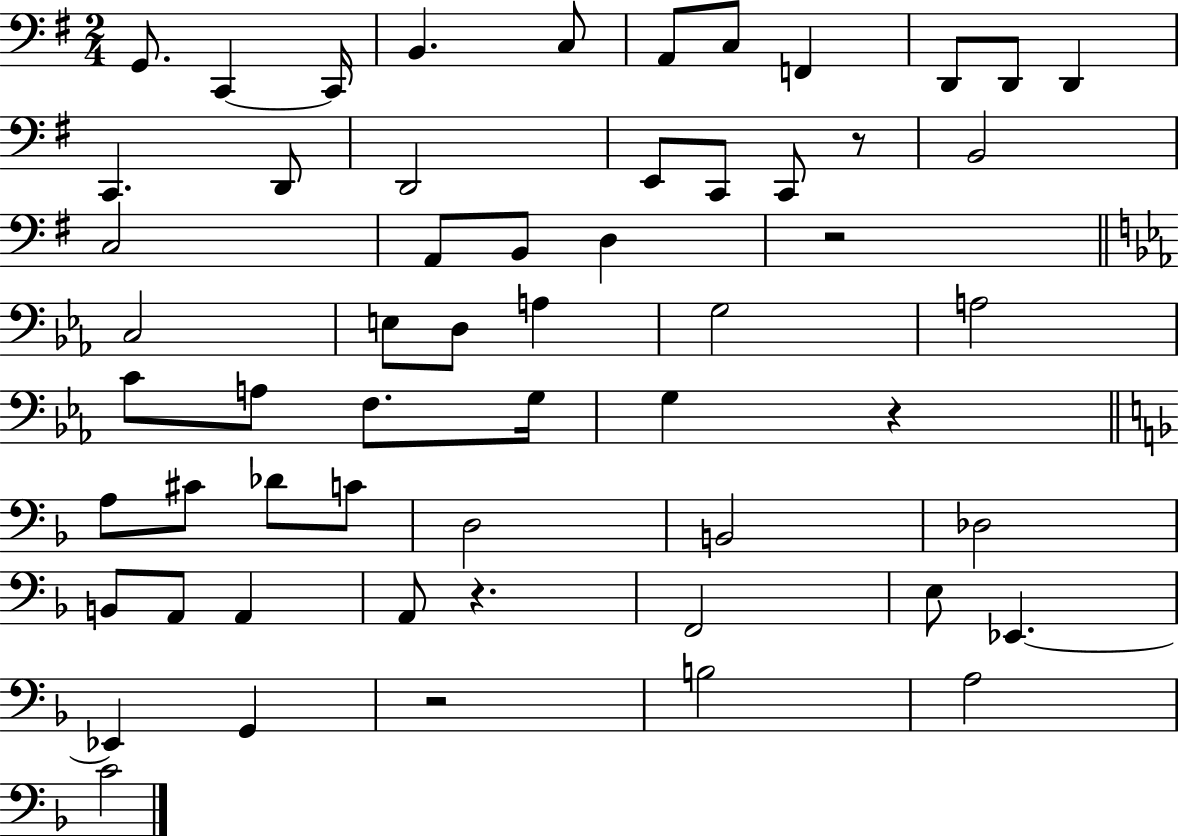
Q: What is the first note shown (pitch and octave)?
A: G2